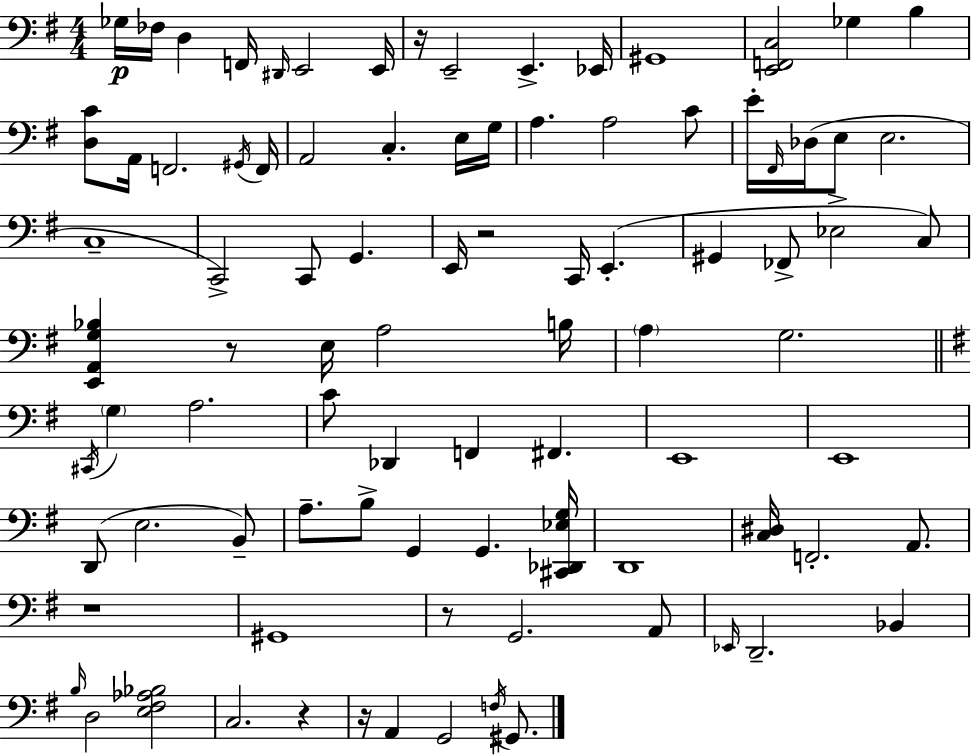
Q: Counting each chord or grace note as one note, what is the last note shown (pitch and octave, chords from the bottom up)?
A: G#2